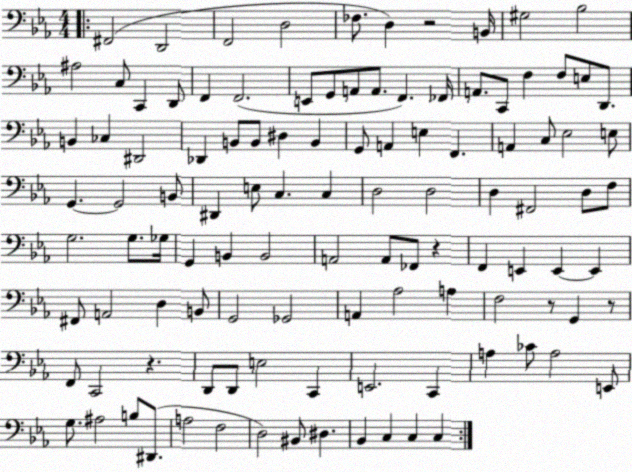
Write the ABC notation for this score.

X:1
T:
M:4/4
L:1/8
K:Eb clef=bass
|: (^F,,4 D,,4 | F,,4 D,4 | _F,3/2 D,2) z4 =B,,/2 | ^G,4 B,4 |
^A,4 C, C,,2 D,, | F,,2 (F,,6 | =E,, G,, =A,, =A,,3/2 F,,3) _F,,/2 | =A,,3/2 C,, F,2 F, =E, D,,3/2 |
=B,,2 _C,2 ^D,,4 | _D,,2 =B,, =B,, ^D,2 =B,,2 | G,, =A,,2 =E,2 F,,3 | =A,,2 C, E,4 =E, |
G,,3- G,,4 =B,, | ^D,,2 =E, C,3 C,2 | D,4 D,4 | D,2 ^F,,4 D, =F, |
G,6 G,3/2 _G,/2 | G,,2 =B,,2 =B,,4 | =A,,4 =A,, _F,, z2 | F,,2 =E,,2 =E,,2- =E,,2 |
^F,, =A,,4 D,2 =B,, | G,,4 _G,,4 | =A,,2 _A,4 =A,2 | F,4 z G,,2 z |
F,, C,,4 z3 | D,, D,, =E,4 C,,2 | =E,,6 C,,2 | =A,2 _C =A,4 =E,, |
G,3/2 ^A,4 =B, (^D,,3/2 | =A,4 F,4 | D,4) ^B,, ^D,3 | B,,2 C,2 C,2 C,2 :|